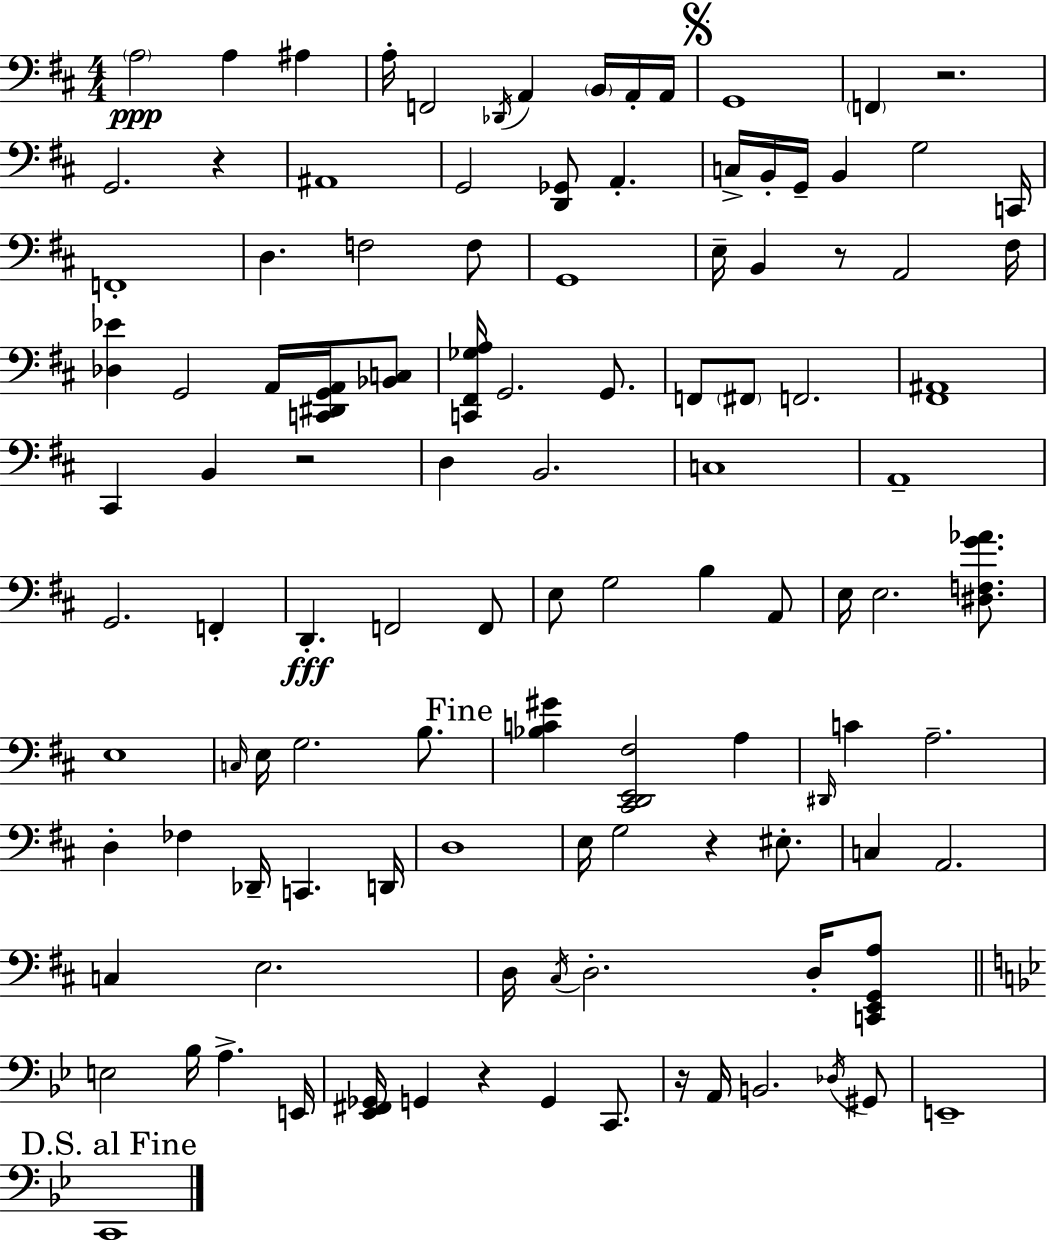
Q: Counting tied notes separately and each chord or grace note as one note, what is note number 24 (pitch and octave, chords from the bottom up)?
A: F2